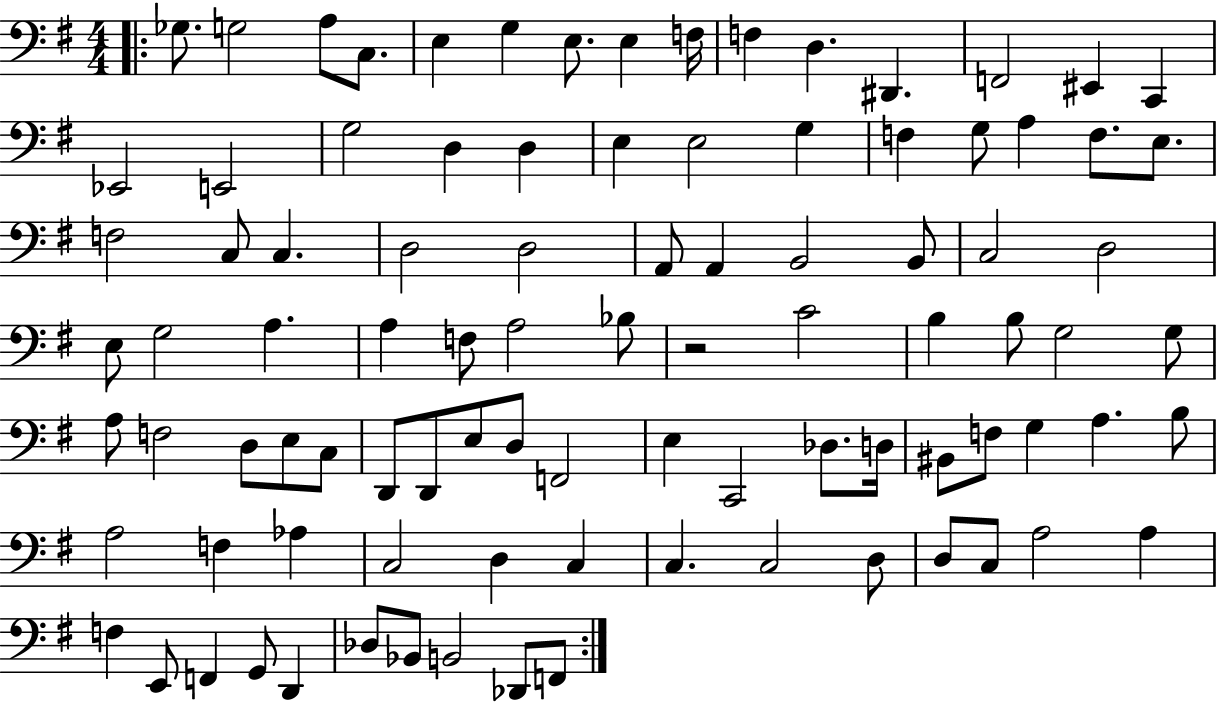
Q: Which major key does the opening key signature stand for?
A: G major